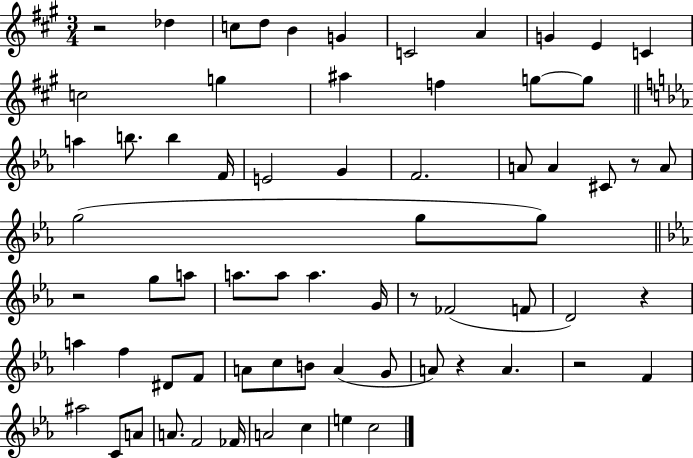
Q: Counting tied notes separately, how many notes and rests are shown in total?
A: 68